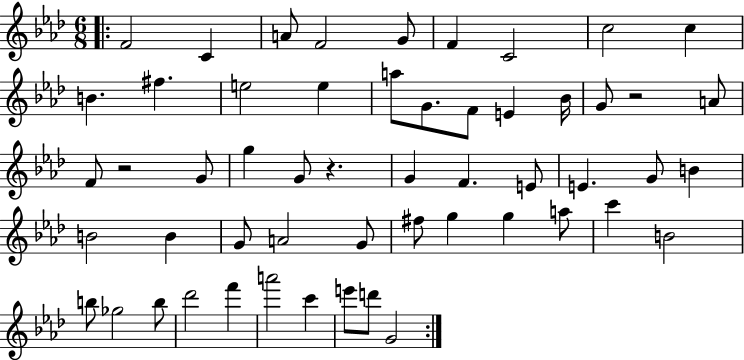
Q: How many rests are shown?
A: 3